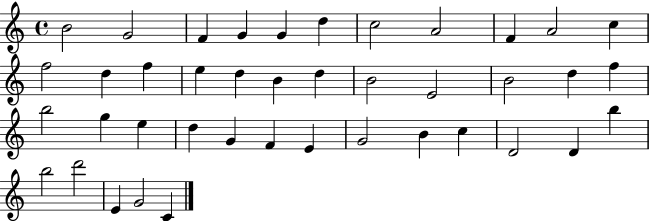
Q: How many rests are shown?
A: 0